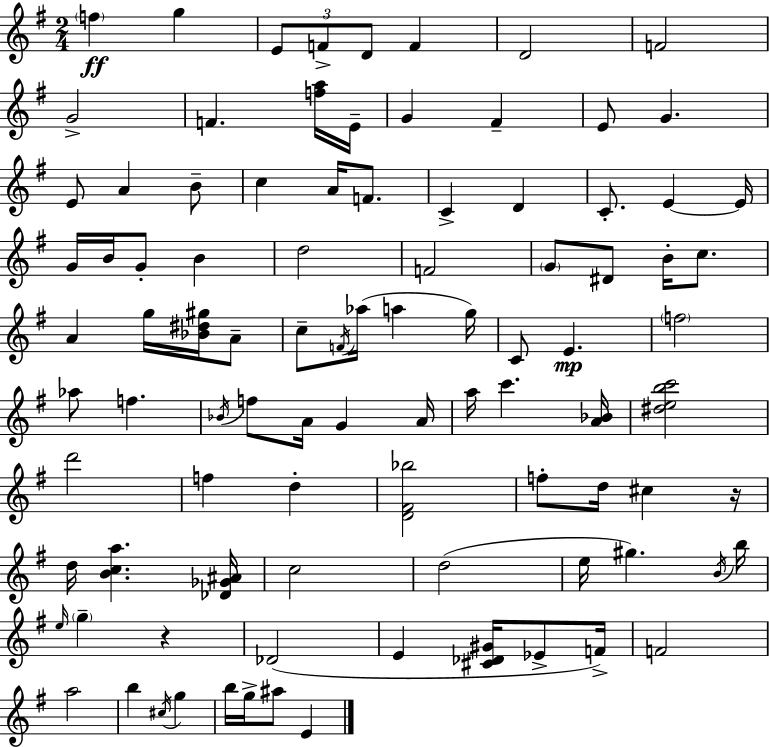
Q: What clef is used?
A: treble